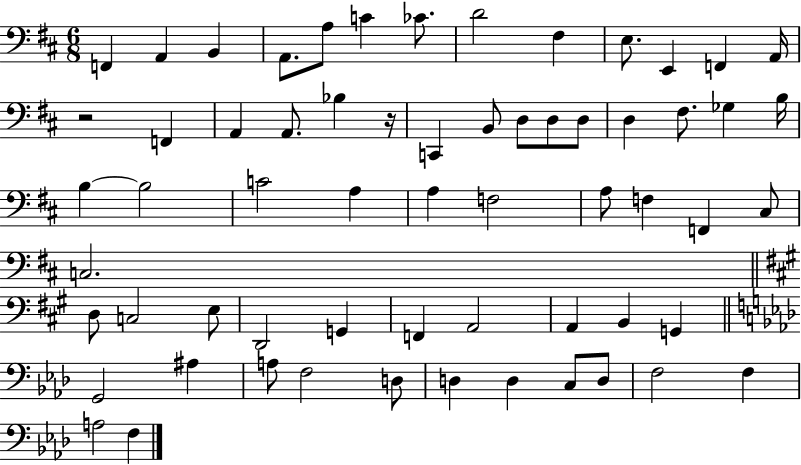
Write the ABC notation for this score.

X:1
T:
M:6/8
L:1/8
K:D clef=bass
=F,,2 A,,2 B,,2 | A,,3/2 A, =C2 _C3/2 | D4 F,2 | E,3/2 E,,2 =F,,2 A,,/2 |
z4 =F,,2 | A,,2 A,,3/2 _B,2 z/2 | =C,,2 B,, D, D, D, | D,2 F,3/2 _G,2 B,/2 |
B,2- B,4 | =C4 A,2 | A,2 =F,4 | A, =F,2 =F,,2 C, |
=C,6 ||
K:A clef=bass
D, =C,4 E, | D,,4 =G,,2 | =F,,2 A,,4 | A,,2 B,,2 =G,,2 ||
K:Ab clef=bass
G,,4 ^A,2 | =A, F,4 =D, | =D,2 =D,2 C, =D, | F,4 F,2 |
=A,4 F,2 |]